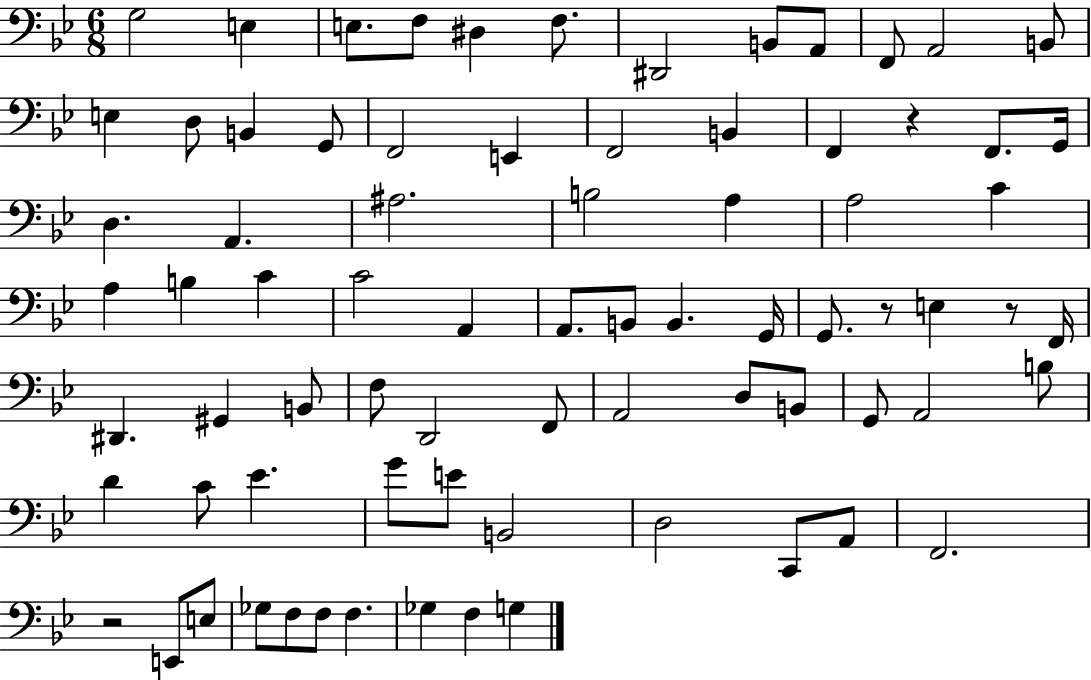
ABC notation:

X:1
T:
M:6/8
L:1/8
K:Bb clef=bass
G,4 =E,2 | =E,3/2 F, ^D,2 F,3/2 | ^D,,4 =B,, A,, | F,, A,,4 =B,, |
=E,2 D, =B,,2 G,, | F,,4 =E,,2 | F,,4 =B,,2 | F,,2 z2 F,,3/2 G,,/2 |
D,3 A,,3 | ^A,6 | =B,4 A,2 | A,4 C2 |
A,2 =B,2 C2 | C4 A,,2 | A,,3/2 =B,, =B,,3 G,,/2 | G,,3/2 z =E,2 z F,,/2 |
^D,,3 ^G,,2 =B,, | F, D,,4 F,, | A,,4 D, =B,, | G,, A,,4 =B, |
D2 C E3 | G =E =B,,4 | D,4 C,, A,, | F,,6 |
z4 =E,, =E, | _G, F, F, F,3 | _G,2 F,2 =G,2 |]